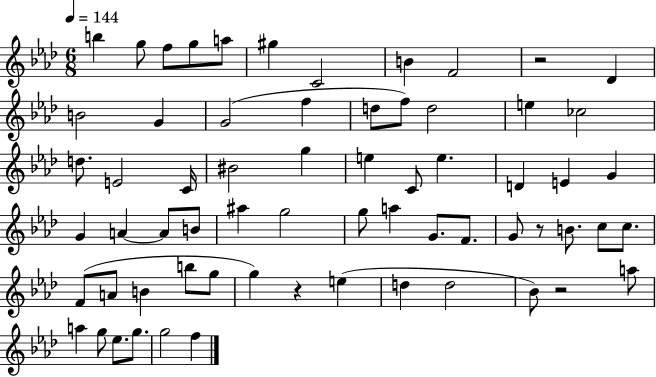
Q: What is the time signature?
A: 6/8